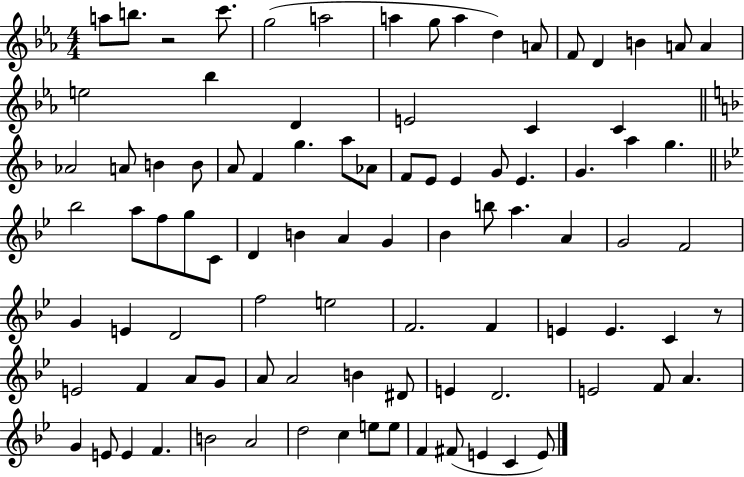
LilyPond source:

{
  \clef treble
  \numericTimeSignature
  \time 4/4
  \key ees \major
  a''8 b''8. r2 c'''8. | g''2( a''2 | a''4 g''8 a''4 d''4) a'8 | f'8 d'4 b'4 a'8 a'4 | \break e''2 bes''4 d'4 | e'2 c'4 c'4 | \bar "||" \break \key f \major aes'2 a'8 b'4 b'8 | a'8 f'4 g''4. a''8 aes'8 | f'8 e'8 e'4 g'8 e'4. | g'4. a''4 g''4. | \break \bar "||" \break \key bes \major bes''2 a''8 f''8 g''8 c'8 | d'4 b'4 a'4 g'4 | bes'4 b''8 a''4. a'4 | g'2 f'2 | \break g'4 e'4 d'2 | f''2 e''2 | f'2. f'4 | e'4 e'4. c'4 r8 | \break e'2 f'4 a'8 g'8 | a'8 a'2 b'4 dis'8 | e'4 d'2. | e'2 f'8 a'4. | \break g'4 e'8 e'4 f'4. | b'2 a'2 | d''2 c''4 e''8 e''8 | f'4 fis'8( e'4 c'4 e'8) | \break \bar "|."
}